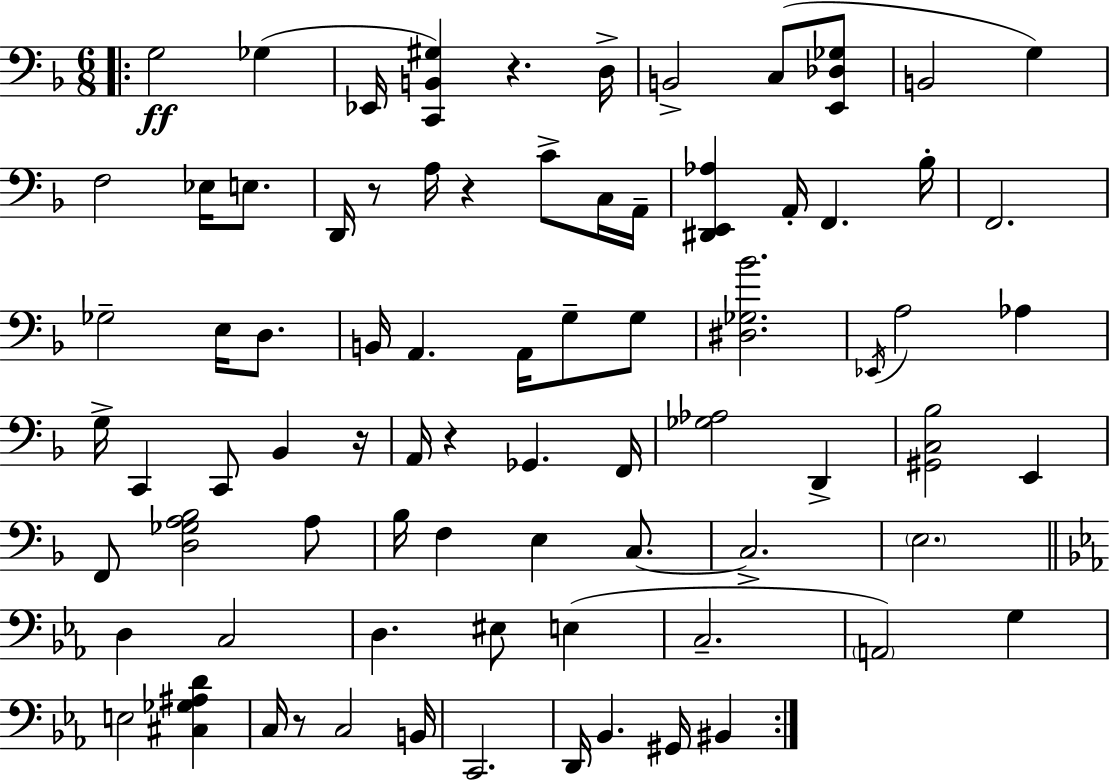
{
  \clef bass
  \numericTimeSignature
  \time 6/8
  \key d \minor
  \repeat volta 2 { \bar ".|:" g2\ff ges4( | ees,16 <c, b, gis>4) r4. d16-> | b,2-> c8( <e, des ges>8 | b,2 g4) | \break f2 ees16 e8. | d,16 r8 a16 r4 c'8-> c16 a,16-- | <dis, e, aes>4 a,16-. f,4. bes16-. | f,2. | \break ges2-- e16 d8. | b,16 a,4. a,16 g8-- g8 | <dis ges bes'>2. | \acciaccatura { ees,16 } a2 aes4 | \break g16-> c,4 c,8 bes,4 r16 | a,16 r4 ges,4. f,16 | <ges aes>2 d,4-> | <gis, c bes>2 e,4 | \break f,8 <d ges a bes>2 a8 | bes16 f4 e4 c8.~ | c2.-> | \parenthesize e2. | \break \bar "||" \break \key c \minor d4 c2 | d4. eis8 e4( | c2.-- | \parenthesize a,2) g4 | \break e2 <cis ges ais d'>4 | c16 r8 c2 b,16 | c,2. | d,16 bes,4. gis,16 bis,4 | \break }
}